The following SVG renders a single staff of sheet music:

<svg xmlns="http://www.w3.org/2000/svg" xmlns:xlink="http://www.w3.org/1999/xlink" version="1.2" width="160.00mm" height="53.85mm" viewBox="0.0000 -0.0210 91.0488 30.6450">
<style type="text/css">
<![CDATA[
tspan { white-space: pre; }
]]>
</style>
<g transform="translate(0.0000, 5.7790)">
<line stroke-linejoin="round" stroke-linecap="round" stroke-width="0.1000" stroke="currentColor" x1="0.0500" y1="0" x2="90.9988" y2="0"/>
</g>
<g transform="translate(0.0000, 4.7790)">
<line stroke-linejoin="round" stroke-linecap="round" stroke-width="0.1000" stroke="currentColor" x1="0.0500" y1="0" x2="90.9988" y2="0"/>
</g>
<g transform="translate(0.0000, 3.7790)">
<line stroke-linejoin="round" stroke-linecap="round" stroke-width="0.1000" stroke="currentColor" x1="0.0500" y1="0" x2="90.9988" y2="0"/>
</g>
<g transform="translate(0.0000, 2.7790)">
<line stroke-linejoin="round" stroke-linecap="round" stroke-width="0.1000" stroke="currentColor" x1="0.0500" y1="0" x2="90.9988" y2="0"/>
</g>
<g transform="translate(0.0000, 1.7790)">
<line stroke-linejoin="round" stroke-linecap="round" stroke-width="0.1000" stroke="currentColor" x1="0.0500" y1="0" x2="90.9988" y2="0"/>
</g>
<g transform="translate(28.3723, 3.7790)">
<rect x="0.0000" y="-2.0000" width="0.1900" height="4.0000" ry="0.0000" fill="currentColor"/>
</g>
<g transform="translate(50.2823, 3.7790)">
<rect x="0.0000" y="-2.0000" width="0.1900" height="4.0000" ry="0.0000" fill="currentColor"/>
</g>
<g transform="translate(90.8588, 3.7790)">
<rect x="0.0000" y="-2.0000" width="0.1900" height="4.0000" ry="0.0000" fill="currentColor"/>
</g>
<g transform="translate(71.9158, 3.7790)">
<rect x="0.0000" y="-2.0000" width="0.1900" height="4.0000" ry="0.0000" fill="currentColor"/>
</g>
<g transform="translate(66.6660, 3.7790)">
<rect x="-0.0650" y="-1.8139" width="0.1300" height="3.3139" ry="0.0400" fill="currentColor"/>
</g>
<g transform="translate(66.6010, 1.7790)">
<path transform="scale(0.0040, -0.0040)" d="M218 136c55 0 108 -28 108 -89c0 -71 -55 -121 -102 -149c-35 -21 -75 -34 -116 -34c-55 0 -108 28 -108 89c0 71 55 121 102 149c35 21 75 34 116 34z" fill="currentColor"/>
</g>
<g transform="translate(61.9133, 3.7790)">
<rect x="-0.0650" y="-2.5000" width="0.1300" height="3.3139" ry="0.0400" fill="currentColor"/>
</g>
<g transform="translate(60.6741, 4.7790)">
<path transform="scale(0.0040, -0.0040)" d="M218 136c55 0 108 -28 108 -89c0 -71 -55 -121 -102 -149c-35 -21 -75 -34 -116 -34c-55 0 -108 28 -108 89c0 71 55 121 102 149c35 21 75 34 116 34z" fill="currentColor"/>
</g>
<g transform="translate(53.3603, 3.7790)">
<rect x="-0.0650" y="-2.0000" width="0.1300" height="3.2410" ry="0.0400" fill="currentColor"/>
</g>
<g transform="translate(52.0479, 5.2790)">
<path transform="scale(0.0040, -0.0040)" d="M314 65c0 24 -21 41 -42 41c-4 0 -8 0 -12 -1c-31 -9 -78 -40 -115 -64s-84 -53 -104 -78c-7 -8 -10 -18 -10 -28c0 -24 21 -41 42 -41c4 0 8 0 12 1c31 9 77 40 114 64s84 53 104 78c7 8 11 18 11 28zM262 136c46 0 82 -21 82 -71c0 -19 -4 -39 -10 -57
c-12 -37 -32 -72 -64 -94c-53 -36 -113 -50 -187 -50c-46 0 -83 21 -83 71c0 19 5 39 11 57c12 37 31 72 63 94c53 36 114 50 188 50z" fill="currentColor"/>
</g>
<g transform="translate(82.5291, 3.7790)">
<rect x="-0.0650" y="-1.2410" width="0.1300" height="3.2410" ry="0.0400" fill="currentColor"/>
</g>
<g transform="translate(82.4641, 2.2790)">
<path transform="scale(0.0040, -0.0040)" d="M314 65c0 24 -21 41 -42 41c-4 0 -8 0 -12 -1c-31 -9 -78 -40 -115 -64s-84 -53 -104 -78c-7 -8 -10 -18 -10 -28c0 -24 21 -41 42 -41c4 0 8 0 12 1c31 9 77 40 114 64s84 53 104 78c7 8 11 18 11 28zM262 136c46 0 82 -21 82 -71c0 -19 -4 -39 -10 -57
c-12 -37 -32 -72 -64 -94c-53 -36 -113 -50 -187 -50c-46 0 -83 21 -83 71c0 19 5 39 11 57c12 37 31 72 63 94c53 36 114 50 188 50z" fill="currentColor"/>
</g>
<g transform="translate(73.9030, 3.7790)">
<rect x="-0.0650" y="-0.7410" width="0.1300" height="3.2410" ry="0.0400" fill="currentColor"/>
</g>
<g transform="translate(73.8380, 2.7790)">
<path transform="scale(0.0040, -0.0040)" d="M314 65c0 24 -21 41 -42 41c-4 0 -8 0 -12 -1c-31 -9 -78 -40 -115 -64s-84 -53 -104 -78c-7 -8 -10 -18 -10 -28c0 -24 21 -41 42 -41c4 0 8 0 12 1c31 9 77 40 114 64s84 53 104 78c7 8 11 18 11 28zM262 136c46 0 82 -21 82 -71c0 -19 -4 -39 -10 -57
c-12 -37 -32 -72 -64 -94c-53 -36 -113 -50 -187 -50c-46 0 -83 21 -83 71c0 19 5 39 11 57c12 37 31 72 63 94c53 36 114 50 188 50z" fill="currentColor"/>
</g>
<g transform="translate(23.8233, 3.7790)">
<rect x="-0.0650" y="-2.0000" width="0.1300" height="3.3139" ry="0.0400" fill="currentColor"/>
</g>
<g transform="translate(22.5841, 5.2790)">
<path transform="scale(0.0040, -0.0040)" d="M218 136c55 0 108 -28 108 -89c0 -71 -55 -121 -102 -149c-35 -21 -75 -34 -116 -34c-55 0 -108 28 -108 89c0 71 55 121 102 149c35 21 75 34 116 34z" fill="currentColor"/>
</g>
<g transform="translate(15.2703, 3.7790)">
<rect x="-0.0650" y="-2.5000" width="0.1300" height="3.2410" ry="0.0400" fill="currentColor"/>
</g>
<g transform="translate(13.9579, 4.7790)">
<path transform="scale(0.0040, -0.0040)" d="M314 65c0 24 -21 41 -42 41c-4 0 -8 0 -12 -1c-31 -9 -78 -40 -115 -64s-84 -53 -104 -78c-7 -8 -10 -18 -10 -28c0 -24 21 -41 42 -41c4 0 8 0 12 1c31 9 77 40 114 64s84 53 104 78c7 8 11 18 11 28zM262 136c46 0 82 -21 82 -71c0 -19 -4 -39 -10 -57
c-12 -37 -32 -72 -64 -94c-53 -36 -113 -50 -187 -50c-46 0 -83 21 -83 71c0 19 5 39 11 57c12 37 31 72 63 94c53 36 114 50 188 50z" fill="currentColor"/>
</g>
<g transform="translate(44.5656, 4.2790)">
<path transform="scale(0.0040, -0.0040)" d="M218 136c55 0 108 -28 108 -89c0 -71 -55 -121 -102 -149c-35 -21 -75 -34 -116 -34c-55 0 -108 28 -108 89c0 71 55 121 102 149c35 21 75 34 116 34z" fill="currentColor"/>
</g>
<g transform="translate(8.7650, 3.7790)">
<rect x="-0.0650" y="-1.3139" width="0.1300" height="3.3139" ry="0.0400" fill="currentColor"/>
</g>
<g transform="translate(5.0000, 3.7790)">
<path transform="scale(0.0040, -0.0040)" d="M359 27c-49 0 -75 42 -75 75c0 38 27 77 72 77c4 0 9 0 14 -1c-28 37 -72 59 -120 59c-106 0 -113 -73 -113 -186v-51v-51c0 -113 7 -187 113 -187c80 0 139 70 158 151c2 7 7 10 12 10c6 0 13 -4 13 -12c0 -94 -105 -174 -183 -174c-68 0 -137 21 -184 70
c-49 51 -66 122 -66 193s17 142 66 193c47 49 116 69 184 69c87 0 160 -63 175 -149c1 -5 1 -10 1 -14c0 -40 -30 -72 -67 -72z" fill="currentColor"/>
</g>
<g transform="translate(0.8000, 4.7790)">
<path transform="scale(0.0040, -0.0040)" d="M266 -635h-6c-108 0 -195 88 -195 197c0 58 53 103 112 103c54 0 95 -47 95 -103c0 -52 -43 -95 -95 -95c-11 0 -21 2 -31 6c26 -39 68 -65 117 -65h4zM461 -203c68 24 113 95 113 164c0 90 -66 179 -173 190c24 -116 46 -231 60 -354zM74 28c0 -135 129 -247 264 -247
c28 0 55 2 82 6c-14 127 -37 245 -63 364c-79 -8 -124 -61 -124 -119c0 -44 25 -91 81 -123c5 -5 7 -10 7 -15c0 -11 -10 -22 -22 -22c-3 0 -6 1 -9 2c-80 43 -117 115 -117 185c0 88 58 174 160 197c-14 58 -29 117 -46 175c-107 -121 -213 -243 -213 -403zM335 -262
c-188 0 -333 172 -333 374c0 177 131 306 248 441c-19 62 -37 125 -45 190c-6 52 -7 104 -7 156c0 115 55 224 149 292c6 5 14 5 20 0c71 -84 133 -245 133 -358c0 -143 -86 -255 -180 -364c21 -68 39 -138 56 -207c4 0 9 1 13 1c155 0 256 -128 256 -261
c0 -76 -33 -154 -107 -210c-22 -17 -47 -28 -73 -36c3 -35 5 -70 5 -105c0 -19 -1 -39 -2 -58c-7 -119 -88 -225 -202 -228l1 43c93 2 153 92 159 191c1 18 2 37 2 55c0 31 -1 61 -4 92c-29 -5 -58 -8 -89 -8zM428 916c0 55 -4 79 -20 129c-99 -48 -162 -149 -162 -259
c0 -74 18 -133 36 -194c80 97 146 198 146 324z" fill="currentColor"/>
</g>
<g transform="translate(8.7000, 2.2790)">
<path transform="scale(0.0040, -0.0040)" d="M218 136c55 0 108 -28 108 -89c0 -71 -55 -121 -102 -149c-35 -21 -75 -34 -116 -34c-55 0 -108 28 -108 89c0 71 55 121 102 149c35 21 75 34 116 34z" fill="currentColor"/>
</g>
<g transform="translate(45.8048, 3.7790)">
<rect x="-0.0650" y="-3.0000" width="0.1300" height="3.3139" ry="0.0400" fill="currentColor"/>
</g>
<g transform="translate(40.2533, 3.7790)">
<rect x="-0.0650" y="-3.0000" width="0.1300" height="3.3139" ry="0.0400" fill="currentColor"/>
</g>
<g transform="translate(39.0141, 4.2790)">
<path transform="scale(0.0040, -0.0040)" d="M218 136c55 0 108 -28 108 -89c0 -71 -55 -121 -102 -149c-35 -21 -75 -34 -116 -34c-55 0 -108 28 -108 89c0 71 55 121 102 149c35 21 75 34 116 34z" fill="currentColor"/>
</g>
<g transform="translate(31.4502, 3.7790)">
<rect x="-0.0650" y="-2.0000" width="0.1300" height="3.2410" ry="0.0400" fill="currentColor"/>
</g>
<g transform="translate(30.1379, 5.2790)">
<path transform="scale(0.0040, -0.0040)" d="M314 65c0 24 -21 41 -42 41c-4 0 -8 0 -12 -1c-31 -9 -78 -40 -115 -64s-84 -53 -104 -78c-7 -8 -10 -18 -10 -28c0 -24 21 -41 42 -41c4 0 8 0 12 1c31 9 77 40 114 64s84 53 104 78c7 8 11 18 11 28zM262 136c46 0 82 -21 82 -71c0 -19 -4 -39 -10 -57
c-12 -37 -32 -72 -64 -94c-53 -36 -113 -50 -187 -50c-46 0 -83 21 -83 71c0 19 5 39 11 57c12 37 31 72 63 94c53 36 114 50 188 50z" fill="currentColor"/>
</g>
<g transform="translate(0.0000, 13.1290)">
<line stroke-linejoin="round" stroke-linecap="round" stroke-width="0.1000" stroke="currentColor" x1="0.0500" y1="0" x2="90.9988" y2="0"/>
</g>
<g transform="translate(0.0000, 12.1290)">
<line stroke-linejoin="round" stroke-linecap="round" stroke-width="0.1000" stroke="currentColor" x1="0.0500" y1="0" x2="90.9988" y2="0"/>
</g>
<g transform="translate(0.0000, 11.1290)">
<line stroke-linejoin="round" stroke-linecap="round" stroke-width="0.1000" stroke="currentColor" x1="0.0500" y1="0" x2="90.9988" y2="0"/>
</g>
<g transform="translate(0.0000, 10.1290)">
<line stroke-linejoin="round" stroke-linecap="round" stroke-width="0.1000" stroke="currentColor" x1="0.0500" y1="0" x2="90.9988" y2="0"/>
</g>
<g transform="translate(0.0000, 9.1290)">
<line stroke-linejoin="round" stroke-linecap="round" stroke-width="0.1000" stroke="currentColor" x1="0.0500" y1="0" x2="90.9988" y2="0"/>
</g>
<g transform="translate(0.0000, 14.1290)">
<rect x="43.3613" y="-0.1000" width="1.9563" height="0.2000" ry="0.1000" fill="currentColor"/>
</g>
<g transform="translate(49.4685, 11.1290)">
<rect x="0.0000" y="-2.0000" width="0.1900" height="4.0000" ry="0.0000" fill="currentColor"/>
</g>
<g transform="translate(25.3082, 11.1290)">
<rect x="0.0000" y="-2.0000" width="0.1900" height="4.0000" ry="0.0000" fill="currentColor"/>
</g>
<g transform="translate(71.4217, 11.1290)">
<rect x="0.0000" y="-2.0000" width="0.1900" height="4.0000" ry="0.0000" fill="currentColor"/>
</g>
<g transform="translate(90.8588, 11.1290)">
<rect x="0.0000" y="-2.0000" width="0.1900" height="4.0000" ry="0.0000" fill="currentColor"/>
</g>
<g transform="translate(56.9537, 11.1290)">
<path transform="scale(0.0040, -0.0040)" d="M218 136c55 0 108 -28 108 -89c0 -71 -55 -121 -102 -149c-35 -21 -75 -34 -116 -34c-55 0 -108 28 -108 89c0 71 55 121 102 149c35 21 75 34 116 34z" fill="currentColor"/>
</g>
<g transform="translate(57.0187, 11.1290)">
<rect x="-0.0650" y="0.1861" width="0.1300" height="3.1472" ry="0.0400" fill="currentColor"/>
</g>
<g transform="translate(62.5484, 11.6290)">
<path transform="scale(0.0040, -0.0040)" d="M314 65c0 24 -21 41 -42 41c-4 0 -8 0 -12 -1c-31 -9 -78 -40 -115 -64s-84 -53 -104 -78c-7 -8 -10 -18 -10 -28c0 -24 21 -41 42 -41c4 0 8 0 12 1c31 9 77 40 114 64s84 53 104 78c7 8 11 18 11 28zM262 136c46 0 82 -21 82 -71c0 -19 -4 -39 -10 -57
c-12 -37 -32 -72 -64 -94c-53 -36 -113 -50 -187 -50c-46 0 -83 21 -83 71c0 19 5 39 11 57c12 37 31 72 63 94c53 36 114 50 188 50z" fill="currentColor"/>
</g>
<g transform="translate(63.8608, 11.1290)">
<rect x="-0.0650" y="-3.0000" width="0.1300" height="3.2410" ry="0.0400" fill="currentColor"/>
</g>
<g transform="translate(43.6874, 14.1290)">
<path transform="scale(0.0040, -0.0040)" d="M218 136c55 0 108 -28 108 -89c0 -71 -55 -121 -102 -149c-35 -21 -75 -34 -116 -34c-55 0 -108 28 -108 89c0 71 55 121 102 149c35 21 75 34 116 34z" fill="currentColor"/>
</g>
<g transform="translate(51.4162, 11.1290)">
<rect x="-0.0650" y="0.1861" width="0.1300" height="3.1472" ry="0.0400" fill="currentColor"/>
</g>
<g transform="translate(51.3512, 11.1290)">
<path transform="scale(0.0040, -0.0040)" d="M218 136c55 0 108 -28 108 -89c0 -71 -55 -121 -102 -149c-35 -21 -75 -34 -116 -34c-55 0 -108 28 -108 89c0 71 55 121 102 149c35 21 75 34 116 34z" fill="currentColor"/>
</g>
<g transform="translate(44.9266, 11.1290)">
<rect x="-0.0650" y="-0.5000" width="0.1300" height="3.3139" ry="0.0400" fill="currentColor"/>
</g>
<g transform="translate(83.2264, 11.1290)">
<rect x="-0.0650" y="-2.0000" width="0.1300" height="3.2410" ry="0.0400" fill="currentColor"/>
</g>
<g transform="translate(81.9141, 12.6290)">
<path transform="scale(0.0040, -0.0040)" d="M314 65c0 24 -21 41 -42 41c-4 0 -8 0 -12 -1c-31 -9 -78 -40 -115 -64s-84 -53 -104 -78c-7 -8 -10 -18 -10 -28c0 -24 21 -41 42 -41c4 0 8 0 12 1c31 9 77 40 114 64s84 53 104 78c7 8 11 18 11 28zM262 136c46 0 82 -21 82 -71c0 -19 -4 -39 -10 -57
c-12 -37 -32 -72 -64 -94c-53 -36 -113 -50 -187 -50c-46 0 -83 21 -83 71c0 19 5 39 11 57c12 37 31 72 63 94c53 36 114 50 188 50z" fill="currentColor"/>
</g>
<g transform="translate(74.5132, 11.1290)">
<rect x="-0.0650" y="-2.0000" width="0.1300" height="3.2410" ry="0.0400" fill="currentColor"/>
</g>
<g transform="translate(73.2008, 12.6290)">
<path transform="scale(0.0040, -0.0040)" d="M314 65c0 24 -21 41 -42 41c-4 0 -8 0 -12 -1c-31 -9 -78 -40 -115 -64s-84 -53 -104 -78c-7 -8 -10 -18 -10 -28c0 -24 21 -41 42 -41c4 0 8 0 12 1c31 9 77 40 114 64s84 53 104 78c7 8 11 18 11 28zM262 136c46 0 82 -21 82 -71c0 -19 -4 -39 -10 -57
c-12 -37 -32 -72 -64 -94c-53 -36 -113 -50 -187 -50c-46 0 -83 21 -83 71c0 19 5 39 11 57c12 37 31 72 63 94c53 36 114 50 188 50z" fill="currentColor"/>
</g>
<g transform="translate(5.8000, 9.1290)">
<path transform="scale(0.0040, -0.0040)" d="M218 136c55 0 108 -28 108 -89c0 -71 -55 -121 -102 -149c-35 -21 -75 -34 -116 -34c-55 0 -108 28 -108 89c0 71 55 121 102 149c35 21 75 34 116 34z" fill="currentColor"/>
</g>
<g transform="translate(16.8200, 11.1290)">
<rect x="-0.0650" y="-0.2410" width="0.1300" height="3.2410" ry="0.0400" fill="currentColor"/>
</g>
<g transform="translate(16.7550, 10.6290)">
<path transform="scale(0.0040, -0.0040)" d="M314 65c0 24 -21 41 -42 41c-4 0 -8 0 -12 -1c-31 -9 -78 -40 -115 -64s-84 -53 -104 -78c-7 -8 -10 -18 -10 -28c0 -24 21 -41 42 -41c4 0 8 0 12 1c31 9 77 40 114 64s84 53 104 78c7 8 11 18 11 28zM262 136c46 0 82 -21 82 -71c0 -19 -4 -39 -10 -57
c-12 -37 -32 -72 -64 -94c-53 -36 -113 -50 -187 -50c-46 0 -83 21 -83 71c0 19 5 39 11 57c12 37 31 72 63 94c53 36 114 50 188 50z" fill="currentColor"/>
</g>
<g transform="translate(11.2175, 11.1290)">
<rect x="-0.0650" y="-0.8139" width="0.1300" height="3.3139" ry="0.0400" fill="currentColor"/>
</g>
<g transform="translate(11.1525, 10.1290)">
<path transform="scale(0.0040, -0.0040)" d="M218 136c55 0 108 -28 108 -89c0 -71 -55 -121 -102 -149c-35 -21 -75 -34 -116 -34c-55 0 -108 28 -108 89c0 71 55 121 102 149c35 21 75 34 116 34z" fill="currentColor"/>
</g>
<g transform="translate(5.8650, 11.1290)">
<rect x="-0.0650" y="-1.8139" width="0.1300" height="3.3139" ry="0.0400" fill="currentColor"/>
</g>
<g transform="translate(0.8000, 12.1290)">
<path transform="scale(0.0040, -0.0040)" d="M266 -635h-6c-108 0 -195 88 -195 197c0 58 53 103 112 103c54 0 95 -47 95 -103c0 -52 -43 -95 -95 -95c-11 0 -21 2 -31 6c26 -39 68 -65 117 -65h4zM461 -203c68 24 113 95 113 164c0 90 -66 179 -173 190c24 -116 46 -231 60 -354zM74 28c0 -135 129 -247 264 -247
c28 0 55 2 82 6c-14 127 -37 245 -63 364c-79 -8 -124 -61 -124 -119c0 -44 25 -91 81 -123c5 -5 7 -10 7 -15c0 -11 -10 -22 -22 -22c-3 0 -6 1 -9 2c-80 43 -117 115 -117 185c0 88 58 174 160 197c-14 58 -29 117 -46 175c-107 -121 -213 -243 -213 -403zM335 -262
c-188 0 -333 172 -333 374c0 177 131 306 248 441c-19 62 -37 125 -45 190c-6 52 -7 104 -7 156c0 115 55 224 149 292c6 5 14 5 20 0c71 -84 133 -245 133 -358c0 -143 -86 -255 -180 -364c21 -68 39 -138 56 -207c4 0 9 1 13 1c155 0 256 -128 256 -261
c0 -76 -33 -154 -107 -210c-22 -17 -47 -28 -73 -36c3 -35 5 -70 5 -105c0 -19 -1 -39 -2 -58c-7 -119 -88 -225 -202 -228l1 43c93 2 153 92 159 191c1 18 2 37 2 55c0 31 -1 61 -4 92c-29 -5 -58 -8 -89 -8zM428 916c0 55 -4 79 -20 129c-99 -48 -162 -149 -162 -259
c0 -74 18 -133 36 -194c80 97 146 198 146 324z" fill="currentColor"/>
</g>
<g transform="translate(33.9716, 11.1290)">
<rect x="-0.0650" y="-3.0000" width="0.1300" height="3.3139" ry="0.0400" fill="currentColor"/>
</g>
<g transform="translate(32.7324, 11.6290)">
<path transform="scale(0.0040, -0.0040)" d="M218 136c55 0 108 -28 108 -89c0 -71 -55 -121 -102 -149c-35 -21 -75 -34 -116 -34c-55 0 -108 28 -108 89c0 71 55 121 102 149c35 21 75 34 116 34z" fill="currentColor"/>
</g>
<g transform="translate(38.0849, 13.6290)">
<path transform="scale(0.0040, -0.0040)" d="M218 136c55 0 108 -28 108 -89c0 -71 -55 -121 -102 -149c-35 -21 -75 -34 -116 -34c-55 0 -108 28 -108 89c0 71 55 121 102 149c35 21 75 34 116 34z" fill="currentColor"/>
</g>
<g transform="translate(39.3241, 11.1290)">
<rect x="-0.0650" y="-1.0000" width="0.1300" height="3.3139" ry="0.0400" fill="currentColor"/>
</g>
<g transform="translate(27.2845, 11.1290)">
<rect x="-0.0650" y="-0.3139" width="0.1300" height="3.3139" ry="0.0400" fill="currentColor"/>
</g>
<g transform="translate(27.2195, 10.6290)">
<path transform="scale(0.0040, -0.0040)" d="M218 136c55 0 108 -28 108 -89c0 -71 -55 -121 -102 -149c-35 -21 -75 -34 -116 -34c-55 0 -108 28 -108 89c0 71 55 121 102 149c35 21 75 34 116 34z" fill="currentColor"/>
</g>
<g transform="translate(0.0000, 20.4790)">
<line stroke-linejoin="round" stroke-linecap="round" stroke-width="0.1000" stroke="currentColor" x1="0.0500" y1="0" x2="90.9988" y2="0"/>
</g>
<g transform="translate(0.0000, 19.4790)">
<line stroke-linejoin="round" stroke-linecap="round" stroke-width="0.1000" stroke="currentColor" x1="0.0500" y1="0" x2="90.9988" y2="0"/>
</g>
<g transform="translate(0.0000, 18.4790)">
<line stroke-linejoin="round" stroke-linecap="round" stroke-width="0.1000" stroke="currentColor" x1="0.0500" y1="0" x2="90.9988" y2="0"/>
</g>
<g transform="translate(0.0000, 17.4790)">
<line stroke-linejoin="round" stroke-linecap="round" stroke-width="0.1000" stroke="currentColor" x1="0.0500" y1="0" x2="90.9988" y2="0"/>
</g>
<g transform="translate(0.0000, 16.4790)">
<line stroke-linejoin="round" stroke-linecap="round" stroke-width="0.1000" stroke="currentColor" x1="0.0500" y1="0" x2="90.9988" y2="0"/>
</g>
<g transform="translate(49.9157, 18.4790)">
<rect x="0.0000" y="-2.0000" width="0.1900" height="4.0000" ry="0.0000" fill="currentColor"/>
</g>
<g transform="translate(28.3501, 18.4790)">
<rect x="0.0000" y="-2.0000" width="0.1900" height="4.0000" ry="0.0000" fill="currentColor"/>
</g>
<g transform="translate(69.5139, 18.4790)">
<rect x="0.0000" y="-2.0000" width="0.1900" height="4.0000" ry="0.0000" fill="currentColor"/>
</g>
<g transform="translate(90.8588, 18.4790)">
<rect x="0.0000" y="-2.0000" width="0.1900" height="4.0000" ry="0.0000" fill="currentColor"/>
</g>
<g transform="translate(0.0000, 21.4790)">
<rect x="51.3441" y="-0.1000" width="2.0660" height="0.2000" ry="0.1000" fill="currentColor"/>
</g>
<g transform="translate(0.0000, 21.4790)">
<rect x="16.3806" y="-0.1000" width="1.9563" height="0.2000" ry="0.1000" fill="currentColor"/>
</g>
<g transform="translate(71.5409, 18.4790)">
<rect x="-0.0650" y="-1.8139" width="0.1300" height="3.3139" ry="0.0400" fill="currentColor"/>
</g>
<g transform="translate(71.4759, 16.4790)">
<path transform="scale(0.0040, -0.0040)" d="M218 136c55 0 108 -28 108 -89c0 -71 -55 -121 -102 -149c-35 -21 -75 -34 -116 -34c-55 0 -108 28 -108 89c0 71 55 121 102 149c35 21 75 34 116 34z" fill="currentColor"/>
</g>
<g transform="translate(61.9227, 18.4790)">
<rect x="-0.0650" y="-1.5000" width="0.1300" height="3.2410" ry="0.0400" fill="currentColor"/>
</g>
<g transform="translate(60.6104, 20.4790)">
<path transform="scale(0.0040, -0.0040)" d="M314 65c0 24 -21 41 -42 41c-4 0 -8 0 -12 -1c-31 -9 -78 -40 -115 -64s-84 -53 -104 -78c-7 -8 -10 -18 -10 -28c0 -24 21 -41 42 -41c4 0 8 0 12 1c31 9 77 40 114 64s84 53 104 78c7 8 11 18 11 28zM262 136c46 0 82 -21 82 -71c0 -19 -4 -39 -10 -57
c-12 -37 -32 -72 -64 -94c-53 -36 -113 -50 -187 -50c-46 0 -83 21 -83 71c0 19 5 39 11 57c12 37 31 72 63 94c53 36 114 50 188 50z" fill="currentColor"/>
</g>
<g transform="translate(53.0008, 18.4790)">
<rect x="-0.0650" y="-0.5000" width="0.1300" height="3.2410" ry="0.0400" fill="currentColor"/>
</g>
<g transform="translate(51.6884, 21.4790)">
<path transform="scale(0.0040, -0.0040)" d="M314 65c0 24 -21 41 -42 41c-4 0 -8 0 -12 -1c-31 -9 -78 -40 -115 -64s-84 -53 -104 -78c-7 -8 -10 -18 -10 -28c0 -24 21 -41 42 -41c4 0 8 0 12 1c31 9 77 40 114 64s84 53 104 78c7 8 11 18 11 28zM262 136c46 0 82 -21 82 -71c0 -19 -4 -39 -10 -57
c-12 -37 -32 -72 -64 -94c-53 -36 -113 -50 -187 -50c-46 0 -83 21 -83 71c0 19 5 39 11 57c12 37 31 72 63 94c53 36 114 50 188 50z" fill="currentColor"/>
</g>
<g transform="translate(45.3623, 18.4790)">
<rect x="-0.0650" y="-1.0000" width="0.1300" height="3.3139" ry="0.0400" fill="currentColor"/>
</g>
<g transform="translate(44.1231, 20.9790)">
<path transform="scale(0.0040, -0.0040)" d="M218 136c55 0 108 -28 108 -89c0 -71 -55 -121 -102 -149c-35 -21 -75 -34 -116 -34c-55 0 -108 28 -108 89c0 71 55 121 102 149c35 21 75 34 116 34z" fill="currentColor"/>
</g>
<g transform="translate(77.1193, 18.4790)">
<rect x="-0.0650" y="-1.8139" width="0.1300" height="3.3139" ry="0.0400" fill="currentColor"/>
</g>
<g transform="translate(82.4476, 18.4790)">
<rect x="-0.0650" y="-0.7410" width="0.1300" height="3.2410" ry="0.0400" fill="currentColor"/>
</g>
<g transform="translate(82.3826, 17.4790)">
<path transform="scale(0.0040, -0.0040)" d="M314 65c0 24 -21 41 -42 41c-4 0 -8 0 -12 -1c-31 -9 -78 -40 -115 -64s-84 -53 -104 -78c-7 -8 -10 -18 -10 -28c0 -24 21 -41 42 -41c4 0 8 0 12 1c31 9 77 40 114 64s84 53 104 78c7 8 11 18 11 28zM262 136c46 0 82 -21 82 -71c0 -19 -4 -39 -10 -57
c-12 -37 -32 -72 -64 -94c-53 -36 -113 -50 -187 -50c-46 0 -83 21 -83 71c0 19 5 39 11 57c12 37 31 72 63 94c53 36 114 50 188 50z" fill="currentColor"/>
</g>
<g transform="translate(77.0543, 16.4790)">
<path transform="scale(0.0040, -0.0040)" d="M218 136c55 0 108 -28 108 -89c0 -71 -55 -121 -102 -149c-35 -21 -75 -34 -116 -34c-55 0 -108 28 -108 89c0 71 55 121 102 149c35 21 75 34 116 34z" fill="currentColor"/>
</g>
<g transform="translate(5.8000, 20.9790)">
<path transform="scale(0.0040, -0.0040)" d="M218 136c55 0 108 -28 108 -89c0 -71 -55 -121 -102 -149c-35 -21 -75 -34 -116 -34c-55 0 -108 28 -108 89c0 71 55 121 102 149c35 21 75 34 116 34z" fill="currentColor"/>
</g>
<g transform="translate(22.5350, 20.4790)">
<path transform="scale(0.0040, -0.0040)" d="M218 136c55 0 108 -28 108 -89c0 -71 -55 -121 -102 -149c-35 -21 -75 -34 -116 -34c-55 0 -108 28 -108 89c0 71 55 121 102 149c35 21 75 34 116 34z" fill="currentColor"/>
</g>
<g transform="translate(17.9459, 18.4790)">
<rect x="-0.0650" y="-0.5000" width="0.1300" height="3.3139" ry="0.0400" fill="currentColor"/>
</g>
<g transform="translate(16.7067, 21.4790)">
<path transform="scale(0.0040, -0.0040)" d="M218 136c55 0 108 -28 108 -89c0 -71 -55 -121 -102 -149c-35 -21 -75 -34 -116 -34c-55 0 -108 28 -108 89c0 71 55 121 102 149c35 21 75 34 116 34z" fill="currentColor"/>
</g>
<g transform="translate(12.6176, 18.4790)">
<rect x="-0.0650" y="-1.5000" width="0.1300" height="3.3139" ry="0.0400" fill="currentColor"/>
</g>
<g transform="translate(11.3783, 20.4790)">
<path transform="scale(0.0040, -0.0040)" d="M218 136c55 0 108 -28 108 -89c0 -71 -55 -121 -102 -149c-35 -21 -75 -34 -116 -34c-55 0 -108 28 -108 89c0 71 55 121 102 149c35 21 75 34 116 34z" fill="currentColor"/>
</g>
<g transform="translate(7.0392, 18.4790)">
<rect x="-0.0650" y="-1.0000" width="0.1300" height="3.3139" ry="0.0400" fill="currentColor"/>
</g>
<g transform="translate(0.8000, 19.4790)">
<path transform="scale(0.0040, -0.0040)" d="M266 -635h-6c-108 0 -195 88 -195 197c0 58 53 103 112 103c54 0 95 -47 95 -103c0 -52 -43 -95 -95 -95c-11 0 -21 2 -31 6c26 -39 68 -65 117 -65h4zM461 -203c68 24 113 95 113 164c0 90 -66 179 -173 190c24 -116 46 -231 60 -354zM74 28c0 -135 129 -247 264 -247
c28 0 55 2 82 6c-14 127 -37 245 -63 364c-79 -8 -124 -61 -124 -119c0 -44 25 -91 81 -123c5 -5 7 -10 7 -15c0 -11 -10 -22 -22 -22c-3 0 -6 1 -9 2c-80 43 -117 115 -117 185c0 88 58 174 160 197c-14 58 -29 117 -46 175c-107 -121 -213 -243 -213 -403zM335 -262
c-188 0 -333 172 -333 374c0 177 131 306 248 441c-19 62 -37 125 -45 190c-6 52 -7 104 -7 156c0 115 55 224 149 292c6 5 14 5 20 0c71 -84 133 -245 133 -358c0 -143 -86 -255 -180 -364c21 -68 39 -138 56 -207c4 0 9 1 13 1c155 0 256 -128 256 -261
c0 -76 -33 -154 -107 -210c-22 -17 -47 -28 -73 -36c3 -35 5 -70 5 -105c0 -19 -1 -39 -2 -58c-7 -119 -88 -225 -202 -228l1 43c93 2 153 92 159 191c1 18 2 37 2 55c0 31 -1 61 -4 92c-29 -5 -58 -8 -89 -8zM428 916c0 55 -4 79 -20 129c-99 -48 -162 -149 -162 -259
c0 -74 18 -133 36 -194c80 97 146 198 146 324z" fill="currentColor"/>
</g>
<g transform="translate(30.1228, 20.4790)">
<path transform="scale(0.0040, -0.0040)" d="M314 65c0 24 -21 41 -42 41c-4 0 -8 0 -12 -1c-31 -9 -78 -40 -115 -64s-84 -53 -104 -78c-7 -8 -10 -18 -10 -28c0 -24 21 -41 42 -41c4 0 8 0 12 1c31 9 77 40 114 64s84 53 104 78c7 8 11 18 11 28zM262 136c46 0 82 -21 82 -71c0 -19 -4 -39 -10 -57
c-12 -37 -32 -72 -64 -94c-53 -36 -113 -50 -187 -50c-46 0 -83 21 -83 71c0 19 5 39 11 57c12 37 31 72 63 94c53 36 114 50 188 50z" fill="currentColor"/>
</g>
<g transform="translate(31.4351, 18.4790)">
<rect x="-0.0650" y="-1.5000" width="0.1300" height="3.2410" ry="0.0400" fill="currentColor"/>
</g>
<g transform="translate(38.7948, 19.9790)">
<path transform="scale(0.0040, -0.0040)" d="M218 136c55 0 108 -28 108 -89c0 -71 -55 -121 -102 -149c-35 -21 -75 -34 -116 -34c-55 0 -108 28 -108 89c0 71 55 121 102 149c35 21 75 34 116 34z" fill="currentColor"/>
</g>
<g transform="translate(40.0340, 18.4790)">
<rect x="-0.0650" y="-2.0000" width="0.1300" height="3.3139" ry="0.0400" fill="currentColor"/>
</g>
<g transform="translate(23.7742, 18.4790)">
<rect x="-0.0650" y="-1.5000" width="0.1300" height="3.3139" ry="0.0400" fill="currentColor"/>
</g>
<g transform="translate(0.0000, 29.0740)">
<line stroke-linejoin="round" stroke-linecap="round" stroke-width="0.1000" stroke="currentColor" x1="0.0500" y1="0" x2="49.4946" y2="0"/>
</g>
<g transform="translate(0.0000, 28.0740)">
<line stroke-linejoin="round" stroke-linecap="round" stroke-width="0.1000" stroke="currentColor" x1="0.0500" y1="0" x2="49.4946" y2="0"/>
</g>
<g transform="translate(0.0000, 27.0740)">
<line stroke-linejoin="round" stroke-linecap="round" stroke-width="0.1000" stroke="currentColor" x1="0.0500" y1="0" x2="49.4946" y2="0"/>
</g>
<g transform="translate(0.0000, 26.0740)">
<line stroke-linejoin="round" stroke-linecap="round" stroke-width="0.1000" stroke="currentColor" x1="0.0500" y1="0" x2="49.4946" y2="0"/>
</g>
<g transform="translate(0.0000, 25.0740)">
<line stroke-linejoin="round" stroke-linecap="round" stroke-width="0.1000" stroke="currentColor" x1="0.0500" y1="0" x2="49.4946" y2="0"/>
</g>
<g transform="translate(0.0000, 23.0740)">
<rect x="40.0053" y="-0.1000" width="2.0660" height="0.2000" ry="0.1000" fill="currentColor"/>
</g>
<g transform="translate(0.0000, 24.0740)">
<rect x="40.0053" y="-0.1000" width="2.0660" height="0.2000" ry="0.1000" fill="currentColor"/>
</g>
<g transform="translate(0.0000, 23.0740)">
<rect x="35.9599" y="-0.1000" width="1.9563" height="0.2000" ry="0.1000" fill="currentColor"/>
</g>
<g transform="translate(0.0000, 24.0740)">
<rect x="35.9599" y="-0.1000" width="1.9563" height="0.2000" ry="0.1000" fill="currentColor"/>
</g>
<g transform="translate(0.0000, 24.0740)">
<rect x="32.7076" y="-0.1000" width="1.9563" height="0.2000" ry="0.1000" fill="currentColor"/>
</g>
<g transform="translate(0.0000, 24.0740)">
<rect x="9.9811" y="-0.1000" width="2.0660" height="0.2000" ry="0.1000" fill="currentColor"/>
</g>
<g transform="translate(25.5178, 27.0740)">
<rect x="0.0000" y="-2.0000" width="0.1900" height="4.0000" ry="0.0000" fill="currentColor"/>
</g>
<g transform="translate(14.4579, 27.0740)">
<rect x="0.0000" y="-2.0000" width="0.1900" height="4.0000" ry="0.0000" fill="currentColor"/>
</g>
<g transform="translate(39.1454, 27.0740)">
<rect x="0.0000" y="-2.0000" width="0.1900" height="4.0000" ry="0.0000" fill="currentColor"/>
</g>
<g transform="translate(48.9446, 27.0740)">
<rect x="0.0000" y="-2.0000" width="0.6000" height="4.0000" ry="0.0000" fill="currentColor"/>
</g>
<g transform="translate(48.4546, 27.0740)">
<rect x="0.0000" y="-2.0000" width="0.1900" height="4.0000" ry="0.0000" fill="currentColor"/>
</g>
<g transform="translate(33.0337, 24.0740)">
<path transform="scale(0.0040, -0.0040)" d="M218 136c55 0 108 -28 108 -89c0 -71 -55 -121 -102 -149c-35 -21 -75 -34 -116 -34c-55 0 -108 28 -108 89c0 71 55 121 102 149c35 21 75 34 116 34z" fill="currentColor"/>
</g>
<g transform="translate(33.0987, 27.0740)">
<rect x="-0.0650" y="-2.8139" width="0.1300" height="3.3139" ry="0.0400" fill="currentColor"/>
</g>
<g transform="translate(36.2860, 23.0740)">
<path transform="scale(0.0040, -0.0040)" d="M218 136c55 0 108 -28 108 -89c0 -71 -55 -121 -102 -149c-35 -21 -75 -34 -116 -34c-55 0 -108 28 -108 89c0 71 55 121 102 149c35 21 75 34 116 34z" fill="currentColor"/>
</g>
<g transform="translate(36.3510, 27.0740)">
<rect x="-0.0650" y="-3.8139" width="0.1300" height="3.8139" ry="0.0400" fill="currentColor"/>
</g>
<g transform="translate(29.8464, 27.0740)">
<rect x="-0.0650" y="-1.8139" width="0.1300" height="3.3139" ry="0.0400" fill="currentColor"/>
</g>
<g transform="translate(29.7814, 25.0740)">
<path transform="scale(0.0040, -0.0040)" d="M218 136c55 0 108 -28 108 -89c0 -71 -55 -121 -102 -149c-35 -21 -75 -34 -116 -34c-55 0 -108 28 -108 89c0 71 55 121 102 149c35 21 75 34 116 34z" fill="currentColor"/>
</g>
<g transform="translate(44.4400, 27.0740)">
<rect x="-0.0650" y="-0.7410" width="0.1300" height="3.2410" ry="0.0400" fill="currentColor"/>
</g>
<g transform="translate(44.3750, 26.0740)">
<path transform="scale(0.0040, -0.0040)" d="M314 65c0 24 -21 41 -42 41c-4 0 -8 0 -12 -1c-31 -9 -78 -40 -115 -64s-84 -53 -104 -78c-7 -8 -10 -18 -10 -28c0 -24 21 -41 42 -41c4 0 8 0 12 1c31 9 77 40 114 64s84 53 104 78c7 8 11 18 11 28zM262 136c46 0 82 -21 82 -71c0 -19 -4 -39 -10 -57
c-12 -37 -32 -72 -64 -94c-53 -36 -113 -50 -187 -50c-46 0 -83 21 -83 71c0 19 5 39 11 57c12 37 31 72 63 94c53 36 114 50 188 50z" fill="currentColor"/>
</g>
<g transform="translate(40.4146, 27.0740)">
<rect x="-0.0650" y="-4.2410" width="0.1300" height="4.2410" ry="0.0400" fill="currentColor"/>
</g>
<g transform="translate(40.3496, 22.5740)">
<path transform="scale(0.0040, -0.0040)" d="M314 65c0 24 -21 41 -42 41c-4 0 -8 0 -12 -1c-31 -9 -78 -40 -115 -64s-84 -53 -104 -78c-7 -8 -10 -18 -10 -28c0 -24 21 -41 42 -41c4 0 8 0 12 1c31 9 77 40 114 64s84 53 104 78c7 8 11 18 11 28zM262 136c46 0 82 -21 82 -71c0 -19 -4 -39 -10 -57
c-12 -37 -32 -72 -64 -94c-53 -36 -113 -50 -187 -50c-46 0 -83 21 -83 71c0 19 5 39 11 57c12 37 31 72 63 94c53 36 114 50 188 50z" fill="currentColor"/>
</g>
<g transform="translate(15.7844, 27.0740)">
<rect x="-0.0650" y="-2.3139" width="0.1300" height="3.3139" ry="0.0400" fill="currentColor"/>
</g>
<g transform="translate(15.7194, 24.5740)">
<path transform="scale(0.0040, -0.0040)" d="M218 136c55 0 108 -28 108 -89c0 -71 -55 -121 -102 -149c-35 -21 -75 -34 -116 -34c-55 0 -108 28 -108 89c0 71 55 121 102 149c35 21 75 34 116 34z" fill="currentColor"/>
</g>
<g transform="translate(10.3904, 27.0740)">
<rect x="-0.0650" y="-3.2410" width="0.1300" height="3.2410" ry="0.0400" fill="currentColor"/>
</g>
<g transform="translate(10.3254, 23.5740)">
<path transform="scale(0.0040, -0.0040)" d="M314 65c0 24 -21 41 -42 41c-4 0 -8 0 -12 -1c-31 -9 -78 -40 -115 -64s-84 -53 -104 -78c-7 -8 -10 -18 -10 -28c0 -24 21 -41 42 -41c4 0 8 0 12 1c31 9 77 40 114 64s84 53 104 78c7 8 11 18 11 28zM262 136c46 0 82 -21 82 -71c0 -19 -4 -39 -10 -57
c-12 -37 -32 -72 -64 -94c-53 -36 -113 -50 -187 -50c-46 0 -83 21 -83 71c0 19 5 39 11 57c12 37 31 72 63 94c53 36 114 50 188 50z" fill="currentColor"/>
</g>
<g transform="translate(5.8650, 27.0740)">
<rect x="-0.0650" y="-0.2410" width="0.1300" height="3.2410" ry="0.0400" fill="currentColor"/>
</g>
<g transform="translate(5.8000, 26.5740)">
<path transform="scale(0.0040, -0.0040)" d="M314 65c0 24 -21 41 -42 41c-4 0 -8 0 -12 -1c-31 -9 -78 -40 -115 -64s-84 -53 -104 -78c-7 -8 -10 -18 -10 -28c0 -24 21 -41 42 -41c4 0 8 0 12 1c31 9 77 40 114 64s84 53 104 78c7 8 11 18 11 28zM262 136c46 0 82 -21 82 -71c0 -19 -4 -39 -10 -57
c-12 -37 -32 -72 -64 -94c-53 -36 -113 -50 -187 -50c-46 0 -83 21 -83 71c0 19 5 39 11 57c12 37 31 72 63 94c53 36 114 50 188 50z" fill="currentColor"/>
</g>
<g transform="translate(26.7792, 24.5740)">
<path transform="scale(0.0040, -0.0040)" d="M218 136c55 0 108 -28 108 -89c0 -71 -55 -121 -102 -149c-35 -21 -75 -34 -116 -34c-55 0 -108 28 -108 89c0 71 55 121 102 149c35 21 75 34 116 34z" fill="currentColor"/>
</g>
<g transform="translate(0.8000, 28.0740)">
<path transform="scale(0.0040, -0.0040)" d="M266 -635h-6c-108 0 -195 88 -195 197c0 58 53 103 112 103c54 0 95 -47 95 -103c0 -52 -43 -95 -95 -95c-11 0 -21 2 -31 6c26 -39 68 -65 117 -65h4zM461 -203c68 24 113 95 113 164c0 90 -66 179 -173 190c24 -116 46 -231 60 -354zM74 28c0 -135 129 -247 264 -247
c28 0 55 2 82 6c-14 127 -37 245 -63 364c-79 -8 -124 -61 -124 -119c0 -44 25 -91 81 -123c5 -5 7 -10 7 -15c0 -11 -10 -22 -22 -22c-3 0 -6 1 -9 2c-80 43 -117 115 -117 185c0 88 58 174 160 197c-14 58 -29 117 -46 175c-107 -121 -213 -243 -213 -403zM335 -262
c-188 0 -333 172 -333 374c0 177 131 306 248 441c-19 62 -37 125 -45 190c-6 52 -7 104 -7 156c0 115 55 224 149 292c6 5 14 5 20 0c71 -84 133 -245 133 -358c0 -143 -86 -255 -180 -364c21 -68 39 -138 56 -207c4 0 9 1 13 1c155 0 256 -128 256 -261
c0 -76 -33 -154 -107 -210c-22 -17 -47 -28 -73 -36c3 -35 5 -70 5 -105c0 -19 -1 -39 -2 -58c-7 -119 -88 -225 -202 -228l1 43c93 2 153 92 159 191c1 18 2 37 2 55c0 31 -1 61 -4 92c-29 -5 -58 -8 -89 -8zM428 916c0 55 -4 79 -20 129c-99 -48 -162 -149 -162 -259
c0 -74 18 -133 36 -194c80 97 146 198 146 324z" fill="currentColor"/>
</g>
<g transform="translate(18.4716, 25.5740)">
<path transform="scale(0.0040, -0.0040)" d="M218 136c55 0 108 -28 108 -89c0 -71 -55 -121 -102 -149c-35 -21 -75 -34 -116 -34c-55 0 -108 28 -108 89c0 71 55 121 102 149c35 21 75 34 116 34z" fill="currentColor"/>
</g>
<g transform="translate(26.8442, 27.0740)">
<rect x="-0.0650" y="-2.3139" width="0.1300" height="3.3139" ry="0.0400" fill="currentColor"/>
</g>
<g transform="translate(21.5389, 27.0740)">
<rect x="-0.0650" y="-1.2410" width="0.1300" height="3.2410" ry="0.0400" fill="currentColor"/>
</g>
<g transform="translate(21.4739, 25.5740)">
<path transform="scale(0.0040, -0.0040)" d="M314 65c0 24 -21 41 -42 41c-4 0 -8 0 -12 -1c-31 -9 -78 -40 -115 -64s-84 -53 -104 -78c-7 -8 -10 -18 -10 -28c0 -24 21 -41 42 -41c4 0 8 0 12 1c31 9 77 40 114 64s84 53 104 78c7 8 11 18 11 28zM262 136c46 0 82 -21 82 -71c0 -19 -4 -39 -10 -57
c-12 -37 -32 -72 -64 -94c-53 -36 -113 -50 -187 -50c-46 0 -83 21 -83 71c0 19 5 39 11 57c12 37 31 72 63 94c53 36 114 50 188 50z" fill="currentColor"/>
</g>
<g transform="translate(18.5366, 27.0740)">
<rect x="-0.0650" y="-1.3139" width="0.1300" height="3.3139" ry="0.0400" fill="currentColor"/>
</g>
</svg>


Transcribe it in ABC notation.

X:1
T:
M:C
L:1/8
K:C
e2 G4 F2 | F4 A2 A2 | F4 G2 f2 | d4 e4 |
f2 d2 c4 | c2 A2 D2 C2 | B2 B2 A4 | F4 F4 |
D2 E2 C2 E2 | E4 F2 D2 | C4 E4 | f2 f2 d4 |
c4 b4 | g2 e2 e4 | g2 f2 a2 c'2 | d'4 d4 |]